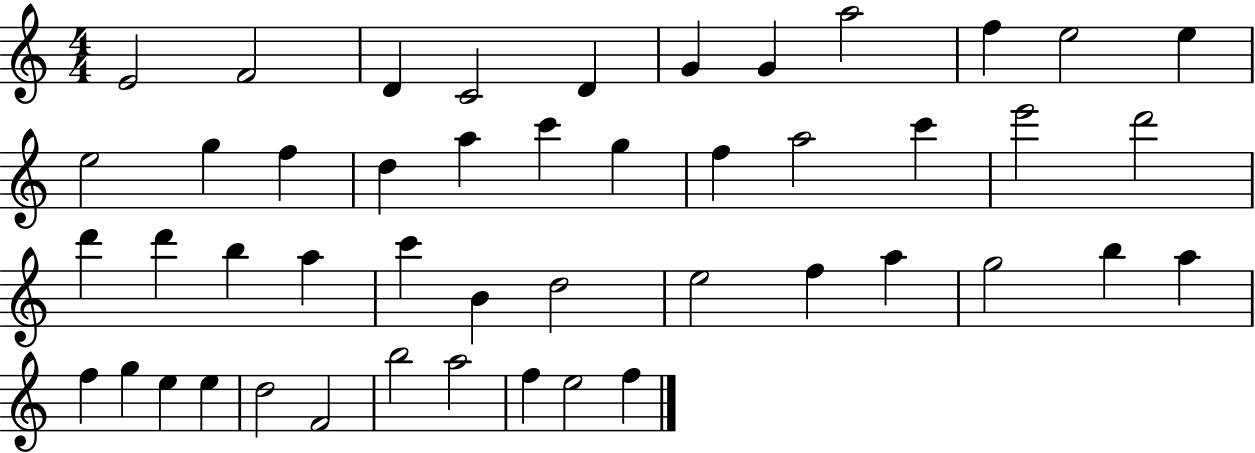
{
  \clef treble
  \numericTimeSignature
  \time 4/4
  \key c \major
  e'2 f'2 | d'4 c'2 d'4 | g'4 g'4 a''2 | f''4 e''2 e''4 | \break e''2 g''4 f''4 | d''4 a''4 c'''4 g''4 | f''4 a''2 c'''4 | e'''2 d'''2 | \break d'''4 d'''4 b''4 a''4 | c'''4 b'4 d''2 | e''2 f''4 a''4 | g''2 b''4 a''4 | \break f''4 g''4 e''4 e''4 | d''2 f'2 | b''2 a''2 | f''4 e''2 f''4 | \break \bar "|."
}